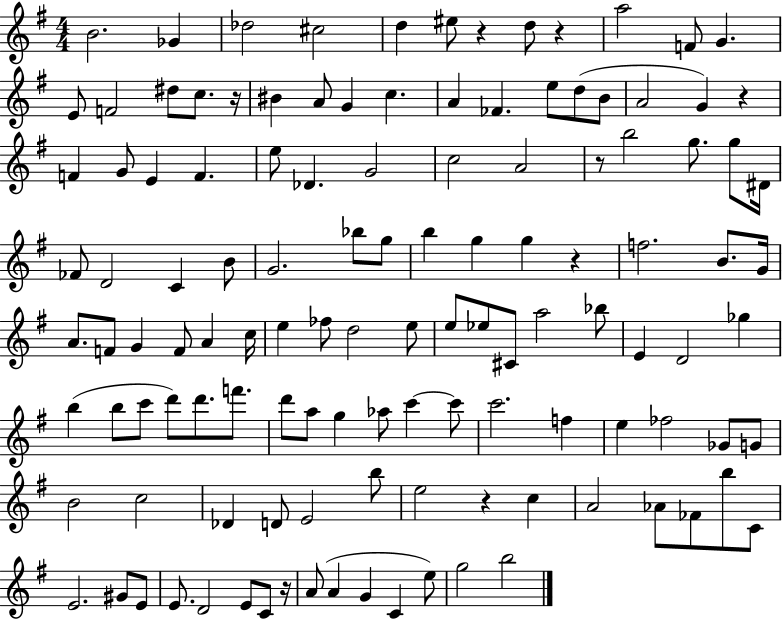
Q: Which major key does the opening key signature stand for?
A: G major